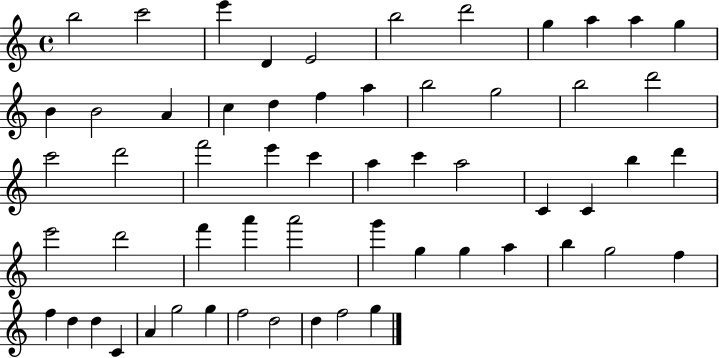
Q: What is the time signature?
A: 4/4